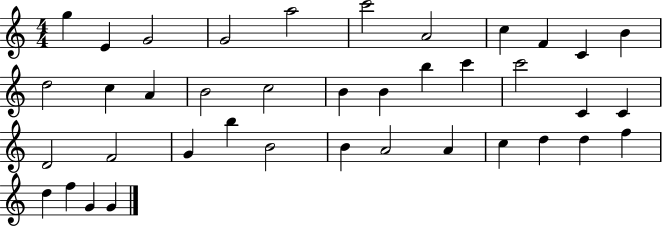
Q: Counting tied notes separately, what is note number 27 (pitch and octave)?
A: B5